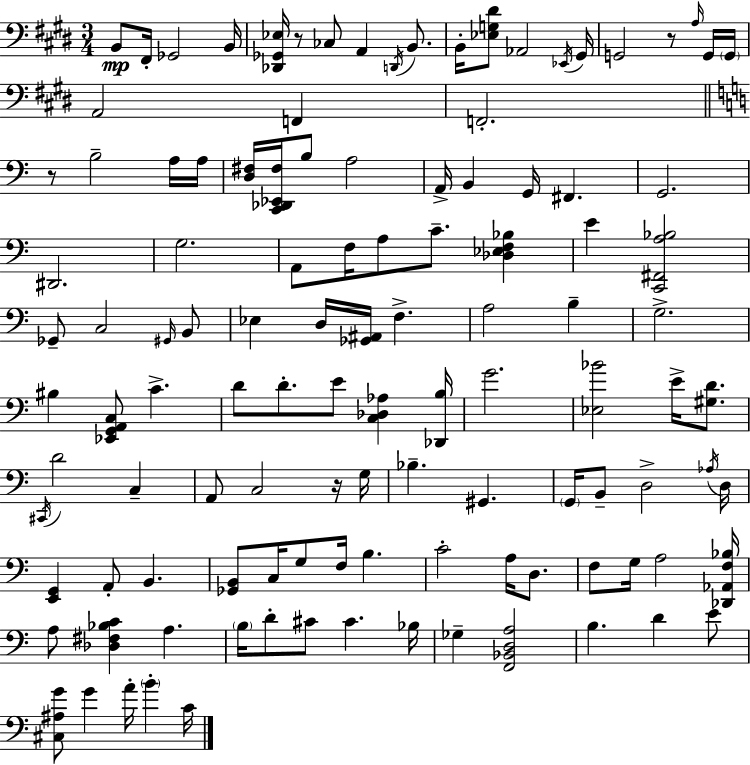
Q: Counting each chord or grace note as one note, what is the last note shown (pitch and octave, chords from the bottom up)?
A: C4